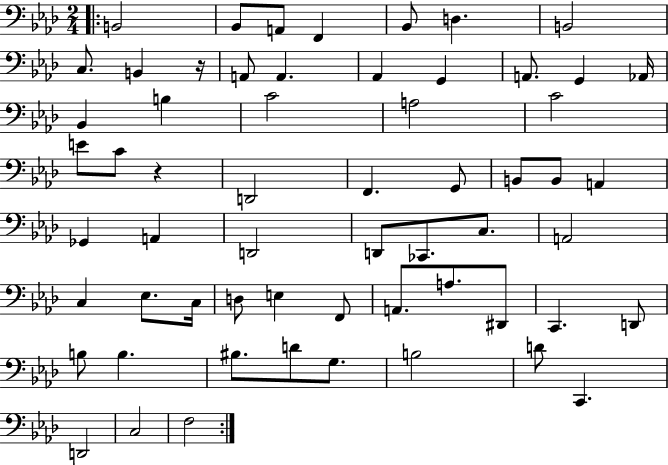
B2/h Bb2/e A2/e F2/q Bb2/e D3/q. B2/h C3/e. B2/q R/s A2/e A2/q. Ab2/q G2/q A2/e. G2/q Ab2/s Bb2/q B3/q C4/h A3/h C4/h E4/e C4/e R/q D2/h F2/q. G2/e B2/e B2/e A2/q Gb2/q A2/q D2/h D2/e Cb2/e. C3/e. A2/h C3/q Eb3/e. C3/s D3/e E3/q F2/e A2/e. A3/e. D#2/e C2/q. D2/e B3/e B3/q. B#3/e. D4/e G3/e. B3/h D4/e C2/q. D2/h C3/h F3/h